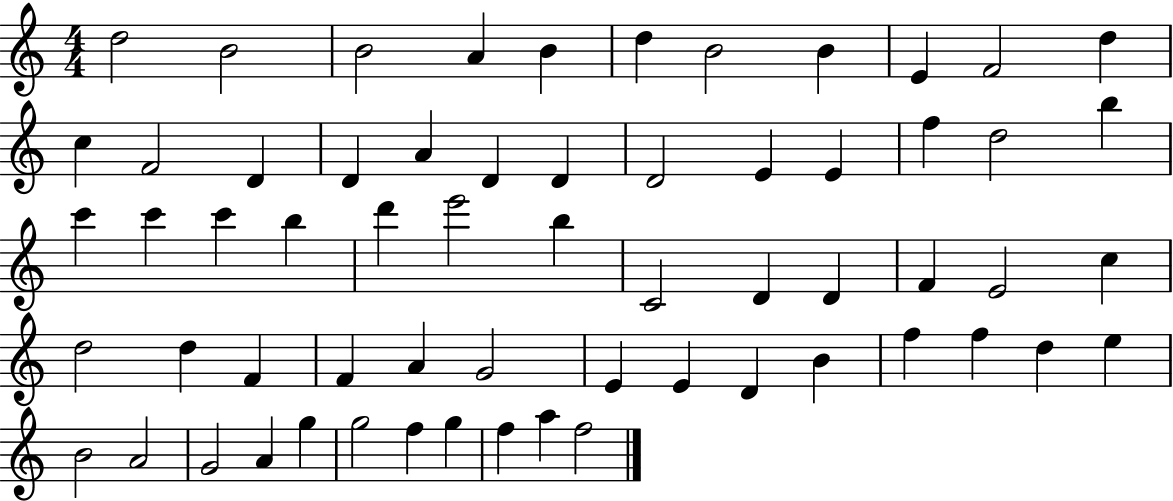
{
  \clef treble
  \numericTimeSignature
  \time 4/4
  \key c \major
  d''2 b'2 | b'2 a'4 b'4 | d''4 b'2 b'4 | e'4 f'2 d''4 | \break c''4 f'2 d'4 | d'4 a'4 d'4 d'4 | d'2 e'4 e'4 | f''4 d''2 b''4 | \break c'''4 c'''4 c'''4 b''4 | d'''4 e'''2 b''4 | c'2 d'4 d'4 | f'4 e'2 c''4 | \break d''2 d''4 f'4 | f'4 a'4 g'2 | e'4 e'4 d'4 b'4 | f''4 f''4 d''4 e''4 | \break b'2 a'2 | g'2 a'4 g''4 | g''2 f''4 g''4 | f''4 a''4 f''2 | \break \bar "|."
}